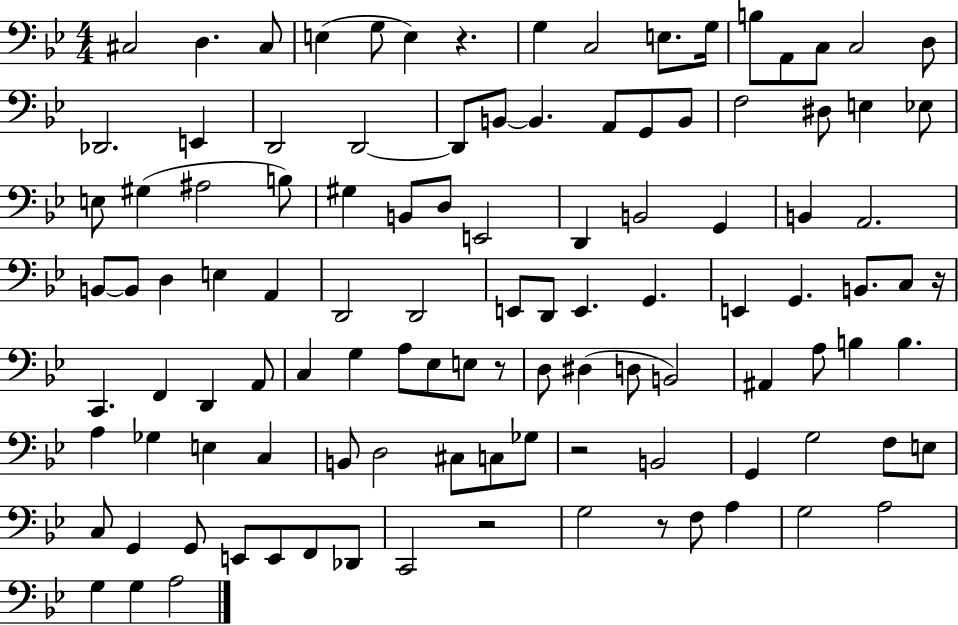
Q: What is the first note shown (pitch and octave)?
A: C#3